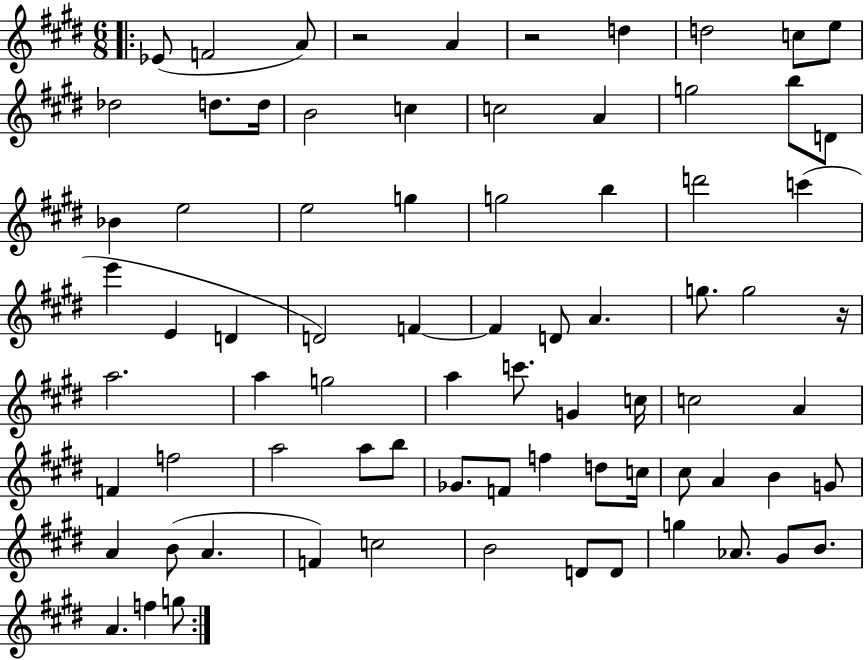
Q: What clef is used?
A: treble